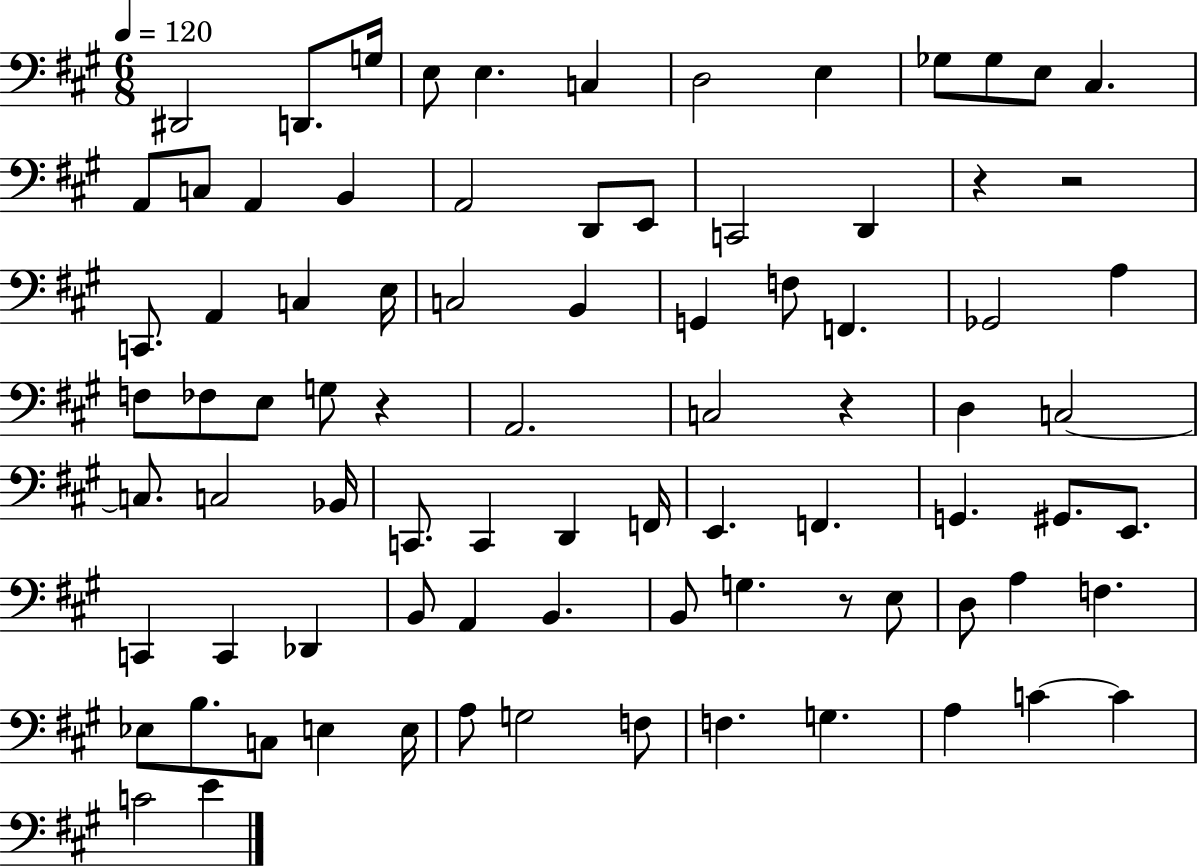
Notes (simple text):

D#2/h D2/e. G3/s E3/e E3/q. C3/q D3/h E3/q Gb3/e Gb3/e E3/e C#3/q. A2/e C3/e A2/q B2/q A2/h D2/e E2/e C2/h D2/q R/q R/h C2/e. A2/q C3/q E3/s C3/h B2/q G2/q F3/e F2/q. Gb2/h A3/q F3/e Fb3/e E3/e G3/e R/q A2/h. C3/h R/q D3/q C3/h C3/e. C3/h Bb2/s C2/e. C2/q D2/q F2/s E2/q. F2/q. G2/q. G#2/e. E2/e. C2/q C2/q Db2/q B2/e A2/q B2/q. B2/e G3/q. R/e E3/e D3/e A3/q F3/q. Eb3/e B3/e. C3/e E3/q E3/s A3/e G3/h F3/e F3/q. G3/q. A3/q C4/q C4/q C4/h E4/q